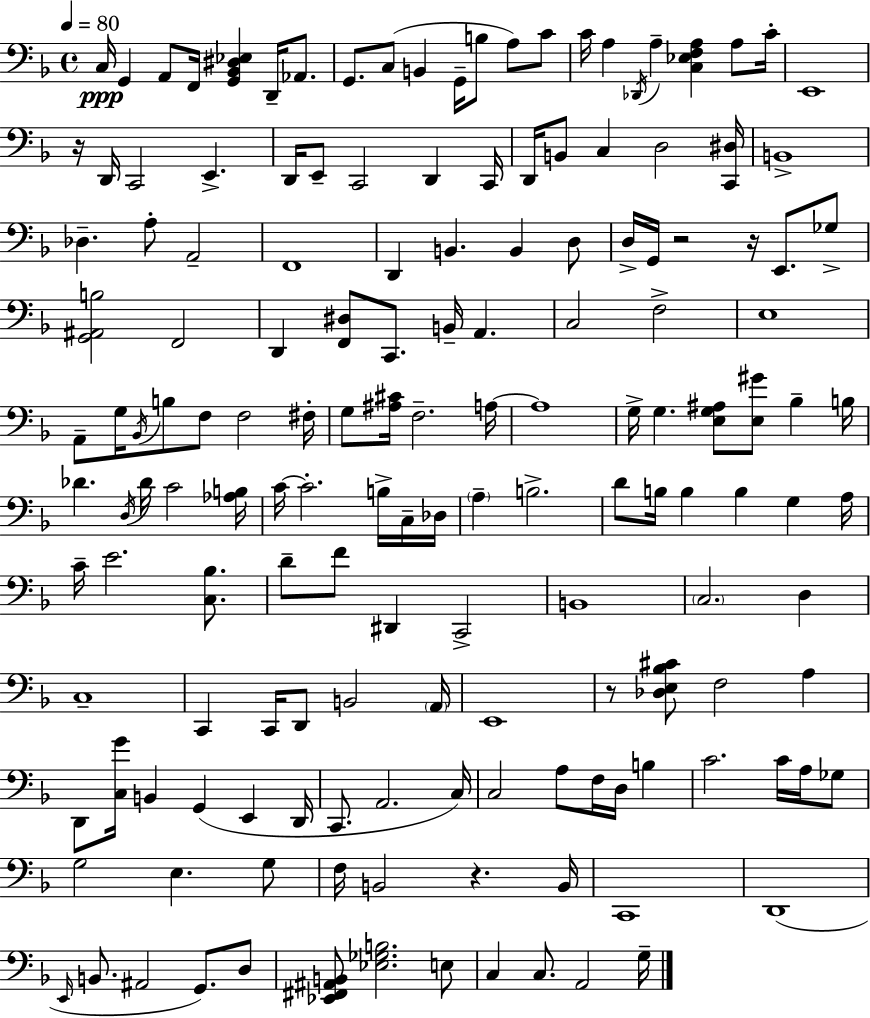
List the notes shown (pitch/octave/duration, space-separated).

C3/s G2/q A2/e F2/s [G2,Bb2,D#3,Eb3]/q D2/s Ab2/e. G2/e. C3/e B2/q G2/s B3/e A3/e C4/e C4/s A3/q {Db2/s} A3/q [C3,Eb3,F3,A3]/q A3/e C4/s E2/w R/s D2/s C2/h E2/q. D2/s E2/e C2/h D2/q C2/s D2/s B2/e C3/q D3/h [C2,D#3]/s B2/w Db3/q. A3/e A2/h F2/w D2/q B2/q. B2/q D3/e D3/s G2/s R/h R/s E2/e. Gb3/e [G2,A#2,B3]/h F2/h D2/q [F2,D#3]/e C2/e. B2/s A2/q. C3/h F3/h E3/w A2/e G3/s {Bb2/s} B3/e F3/e F3/h F#3/s G3/e [A#3,C#4]/s F3/h. A3/s A3/w G3/s G3/q. [E3,G3,A#3]/e [E3,G#4]/e Bb3/q B3/s Db4/q. {D3/s} Db4/s C4/h [Ab3,B3]/s C4/s C4/h. B3/s C3/s Db3/s A3/q B3/h. D4/e B3/s B3/q B3/q G3/q A3/s C4/s E4/h. [C3,Bb3]/e. D4/e F4/e D#2/q C2/h B2/w C3/h. D3/q C3/w C2/q C2/s D2/e B2/h A2/s E2/w R/e [Db3,E3,Bb3,C#4]/e F3/h A3/q D2/e [C3,G4]/s B2/q G2/q E2/q D2/s C2/e. A2/h. C3/s C3/h A3/e F3/s D3/s B3/q C4/h. C4/s A3/s Gb3/e G3/h E3/q. G3/e F3/s B2/h R/q. B2/s C2/w D2/w {E2/s} B2/e. A#2/h G2/e. D3/e [Eb2,F#2,A#2,B2]/e [Eb3,Gb3,B3]/h. E3/e C3/q C3/e. A2/h G3/s